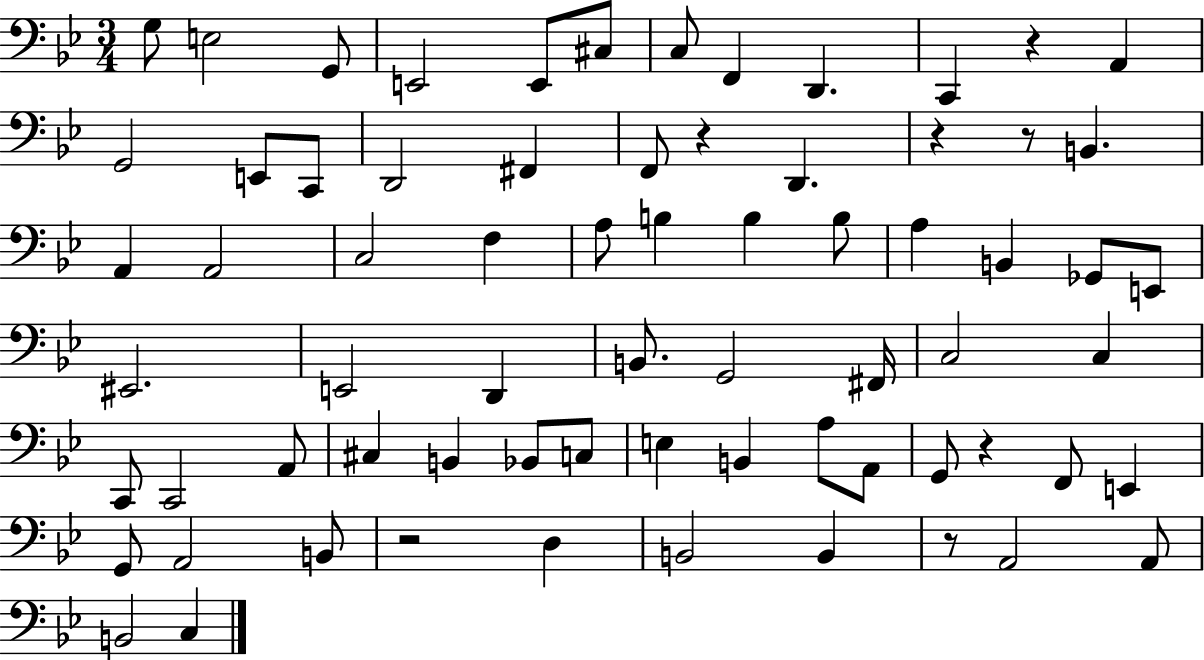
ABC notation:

X:1
T:
M:3/4
L:1/8
K:Bb clef=bass
G, =E,4 G,, | =E,,4 =E,, ^C, | C, F,,2 D,,3 | C,,2 z2 A,,2 |
G,,4 =E,, C,, | D,,4 ^F,,2 | F,, z2 D,,3 | z2 z =B,,3 |
A,,2 A,,4 | C,4 F,2 | A, =B,2 =B,2 =B, | A,2 =B,,2 _G,, =E,, |
^E,,6 | =E,,4 D,,2 | =B,,3/2 G,,4 ^F,,/2 | C,4 C,2 |
C,, C,,4 A,, | ^C,2 =B,,2 _B,, =C, | =E,2 =B,,2 A, A,, | G,, z2 F,, =E,,2 |
G,, A,,4 =B,, | z4 D,2 | =B,,4 =B,,2 | z A,,4 A,, |
=B,,4 C,2 |]